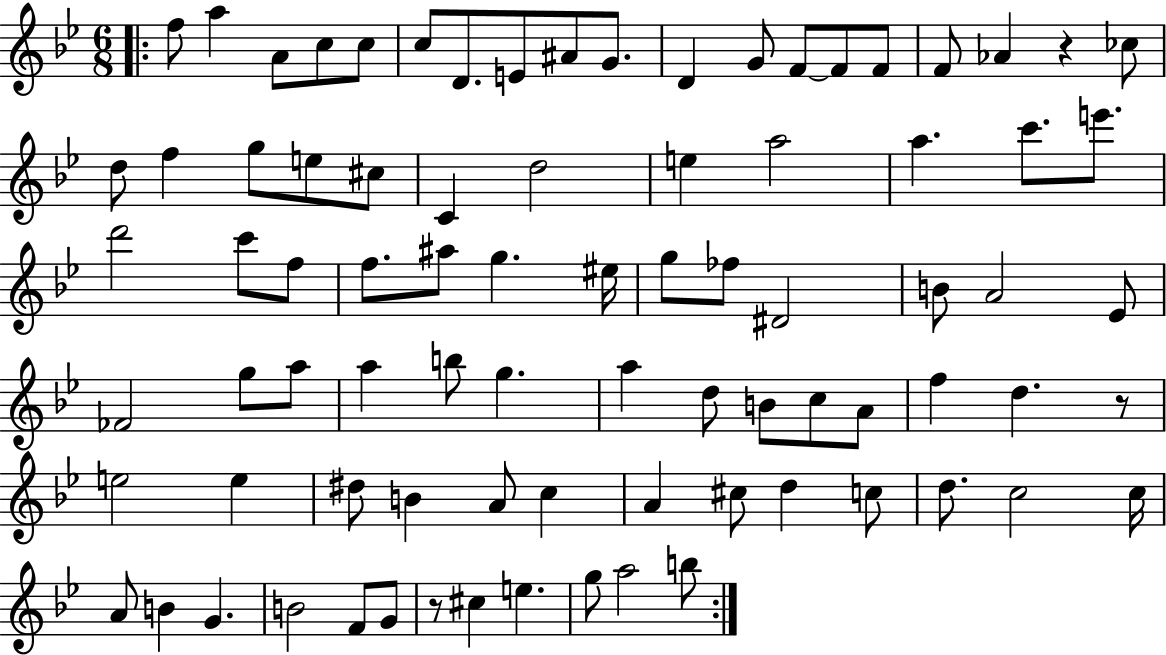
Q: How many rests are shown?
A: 3